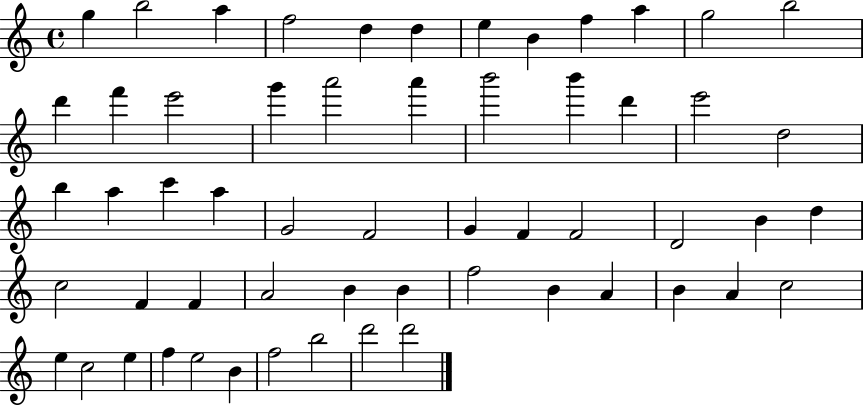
X:1
T:
M:C
L:1/8
K:C
g2 b4 a2 | f4 d2 d2 | e2 B2 f2 a2 | g4 b4 |
d'2 f'2 e'4 | g'2 a'4 a'2 | b'4 b'2 d'2 | e'4 d4 |
b2 a2 c'2 a2 | G4 F4 | G2 F2 F4 | D4 B2 d2 |
c4 F2 F2 | A4 B2 B2 | f4 B2 A2 | B2 A2 c4 |
e2 c4 e2 | f2 e4 B2 | f4 b4 | d'4 d'4 |]